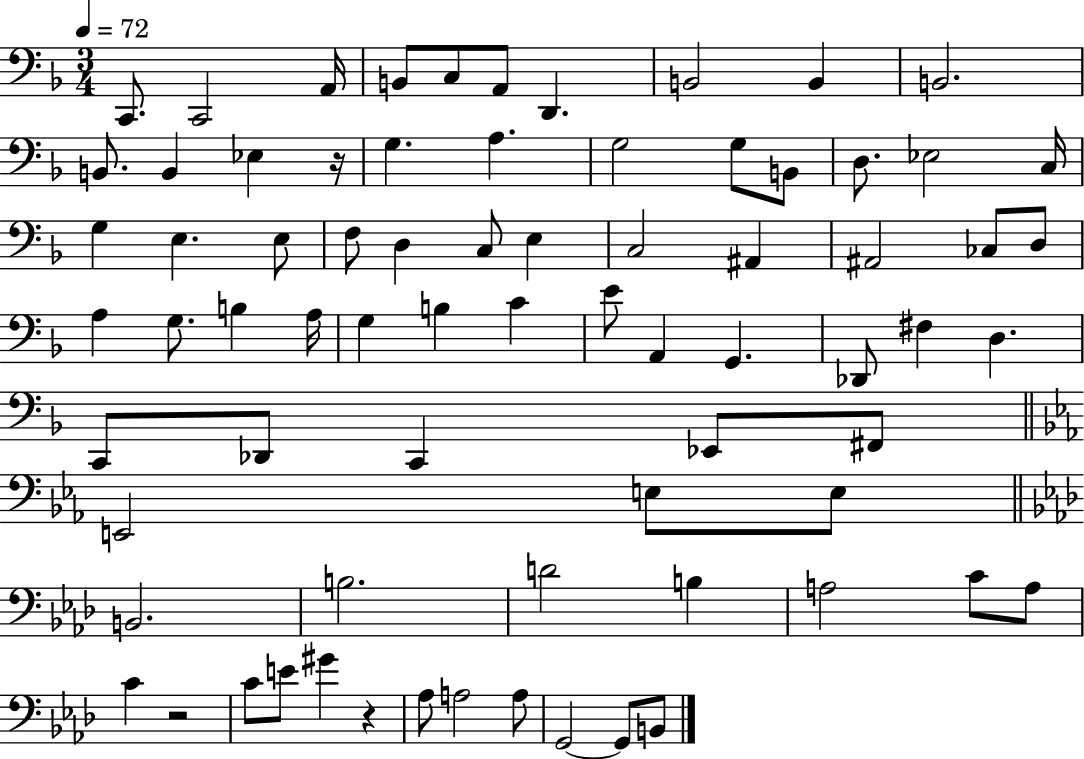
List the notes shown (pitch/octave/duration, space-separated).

C2/e. C2/h A2/s B2/e C3/e A2/e D2/q. B2/h B2/q B2/h. B2/e. B2/q Eb3/q R/s G3/q. A3/q. G3/h G3/e B2/e D3/e. Eb3/h C3/s G3/q E3/q. E3/e F3/e D3/q C3/e E3/q C3/h A#2/q A#2/h Cb3/e D3/e A3/q G3/e. B3/q A3/s G3/q B3/q C4/q E4/e A2/q G2/q. Db2/e F#3/q D3/q. C2/e Db2/e C2/q Eb2/e F#2/e E2/h E3/e E3/e B2/h. B3/h. D4/h B3/q A3/h C4/e A3/e C4/q R/h C4/e E4/e G#4/q R/q Ab3/e A3/h A3/e G2/h G2/e B2/e